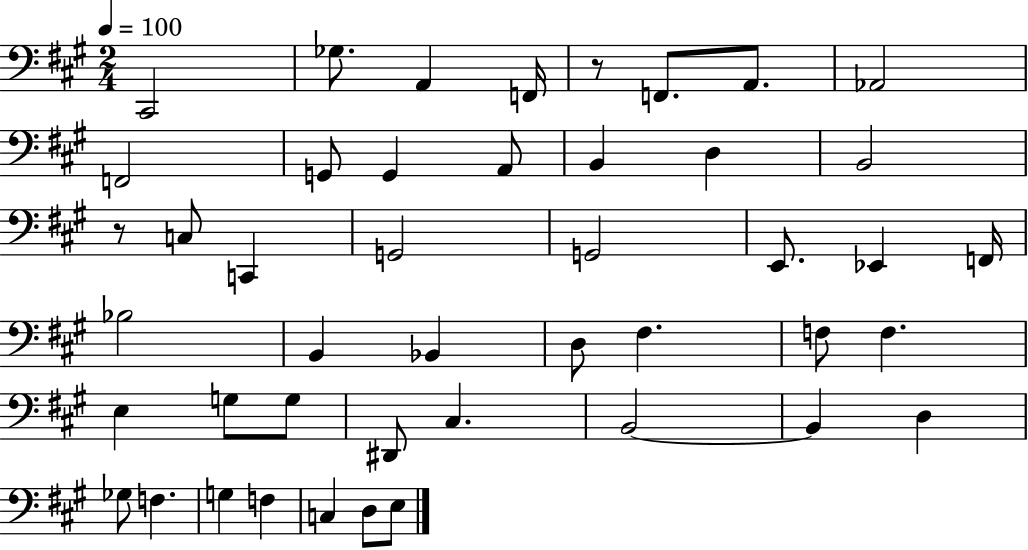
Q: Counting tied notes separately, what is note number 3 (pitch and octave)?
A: A2